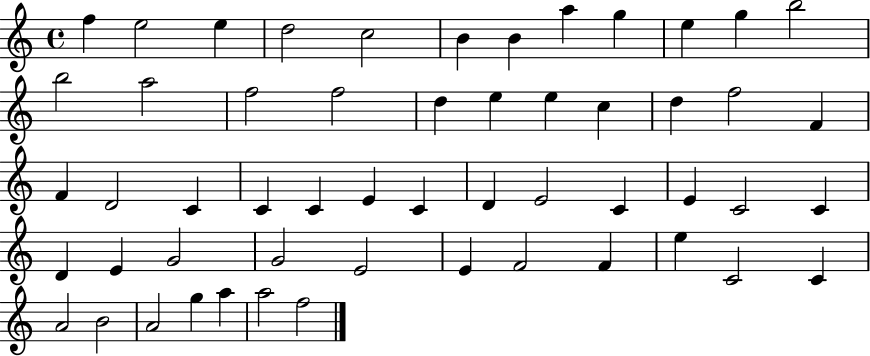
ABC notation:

X:1
T:
M:C
L:1/8
K:C
f2 e4 e2 | d4 c4 | B2 B2 a2 g2 | e2 g2 b4 |
b4 a4 | f4 f4 | d2 e2 e2 c2 | d2 f4 F2 |
F2 D4 C2 | C2 C2 E2 C2 | D2 E4 C2 | E2 C4 C2 |
D2 E2 G4 | G4 E4 | E2 F4 F2 | e2 C4 C2 |
A4 B4 | A4 g2 a2 | a4 f4 |]